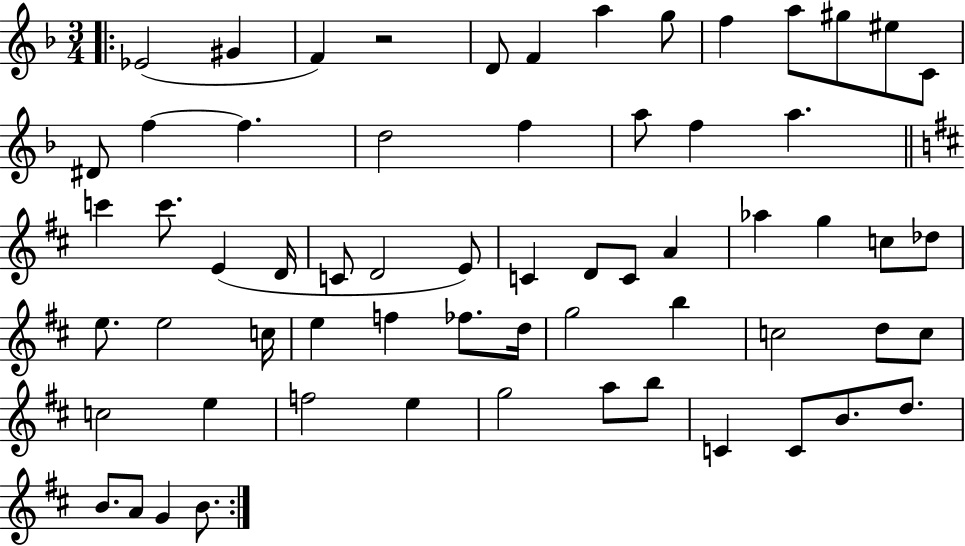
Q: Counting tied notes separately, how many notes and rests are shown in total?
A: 63